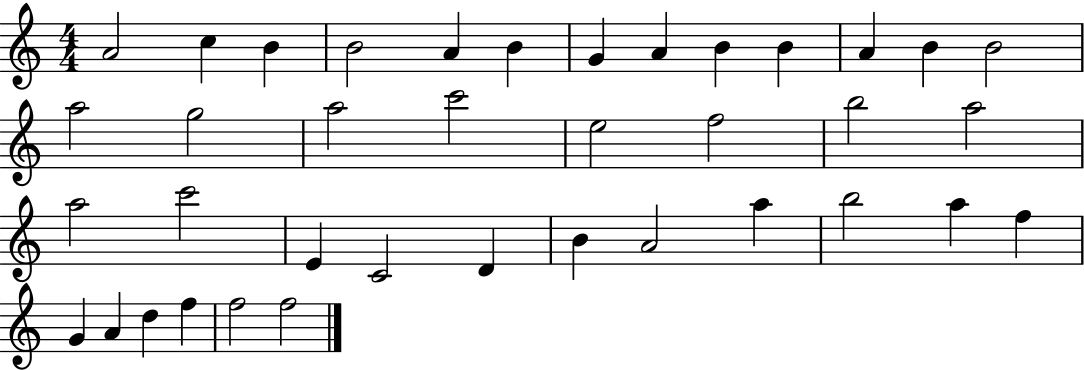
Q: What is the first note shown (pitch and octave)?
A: A4